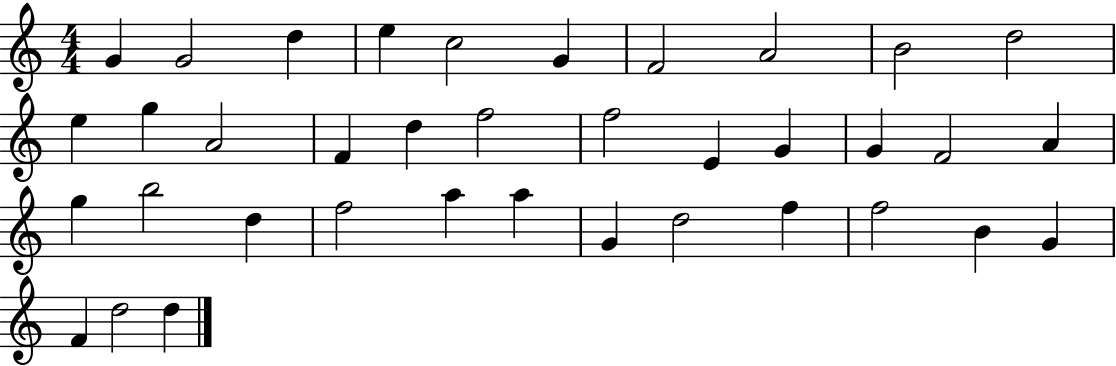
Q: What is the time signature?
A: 4/4